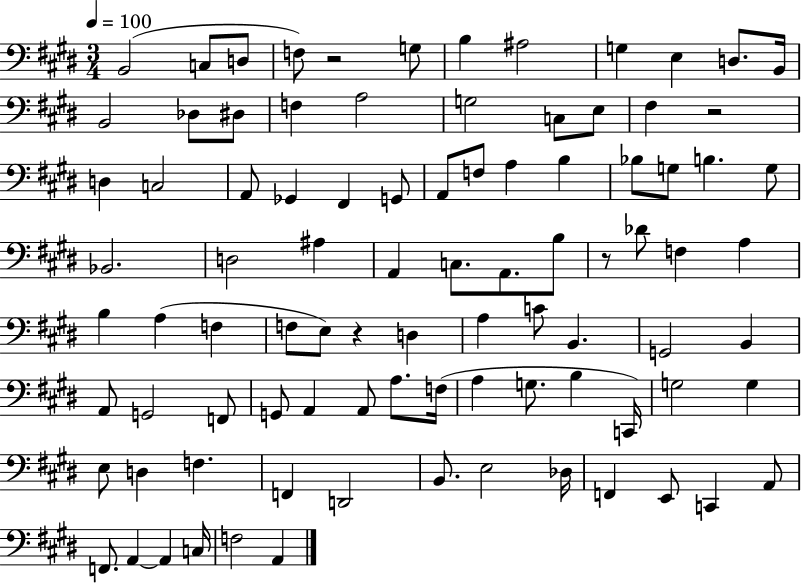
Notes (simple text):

B2/h C3/e D3/e F3/e R/h G3/e B3/q A#3/h G3/q E3/q D3/e. B2/s B2/h Db3/e D#3/e F3/q A3/h G3/h C3/e E3/e F#3/q R/h D3/q C3/h A2/e Gb2/q F#2/q G2/e A2/e F3/e A3/q B3/q Bb3/e G3/e B3/q. G3/e Bb2/h. D3/h A#3/q A2/q C3/e. A2/e. B3/e R/e Db4/e F3/q A3/q B3/q A3/q F3/q F3/e E3/e R/q D3/q A3/q C4/e B2/q. G2/h B2/q A2/e G2/h F2/e G2/e A2/q A2/e A3/e. F3/s A3/q G3/e. B3/q C2/s G3/h G3/q E3/e D3/q F3/q. F2/q D2/h B2/e. E3/h Db3/s F2/q E2/e C2/q A2/e F2/e. A2/q A2/q C3/s F3/h A2/q